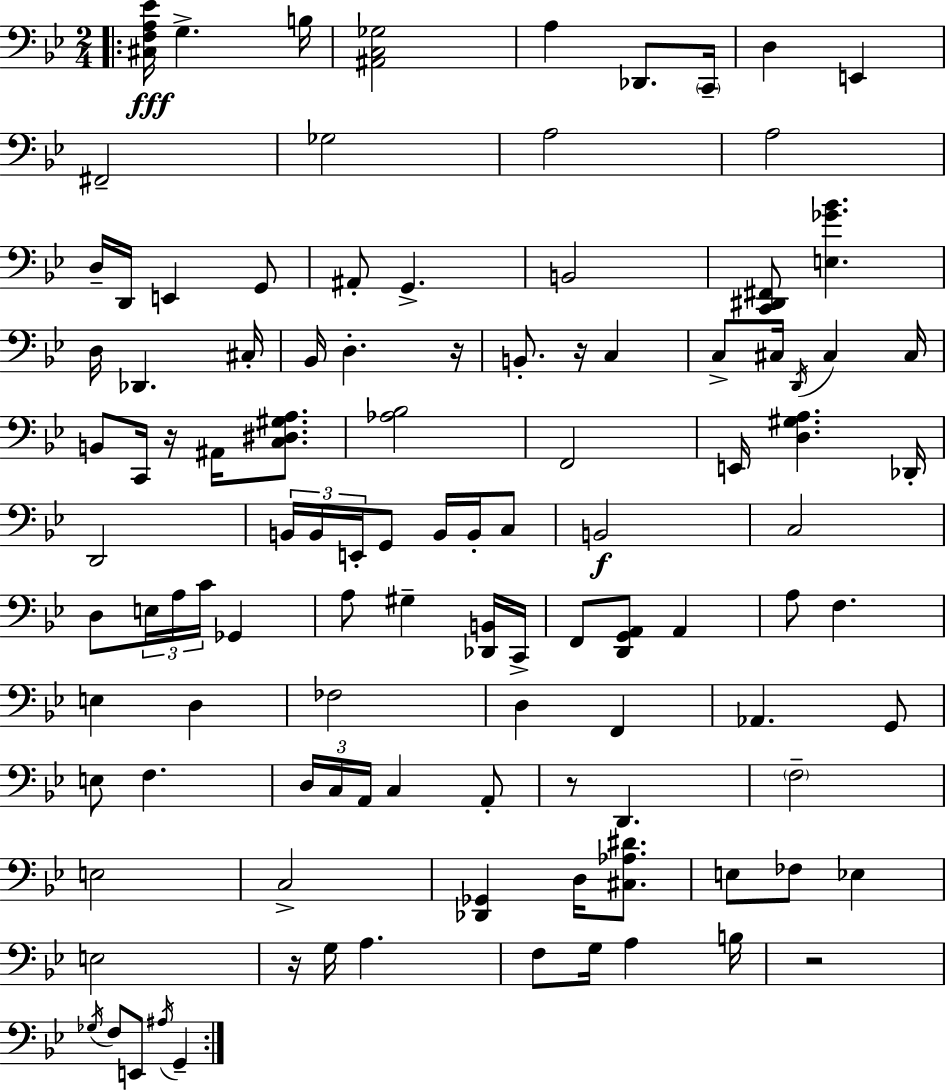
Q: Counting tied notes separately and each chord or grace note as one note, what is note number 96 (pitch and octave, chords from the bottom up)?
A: G3